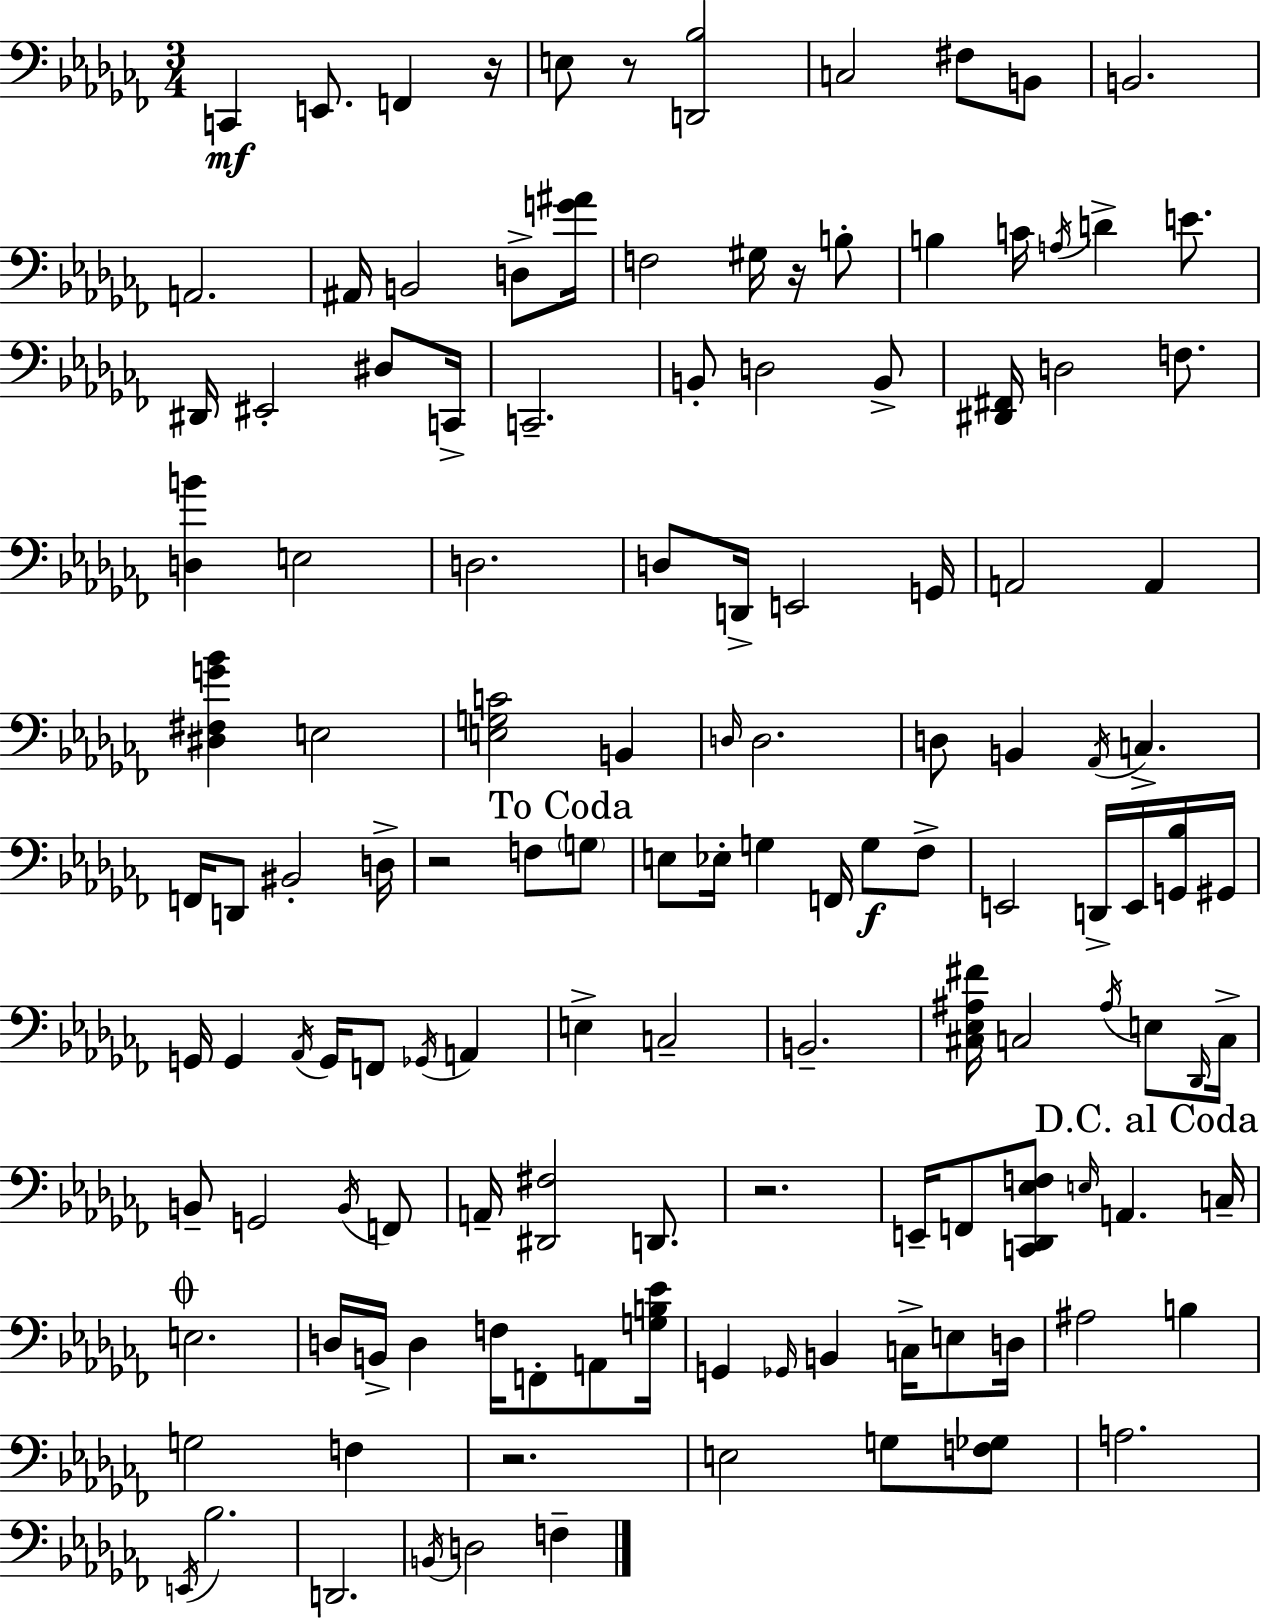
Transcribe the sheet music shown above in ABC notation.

X:1
T:
M:3/4
L:1/8
K:Abm clef=bass
!mf!=C,,2 =E,,3/2 =F,,2 z/2 | =E, z [=D,,B,]4 | =C,4 ^F, =B,, | =B,,6 |
=A,,6 | ^A,,/2 =B,,4 !accent!=D, [=G^A]/2 | =F,4 ^G,/2 z/2 .=B, | =B,2 =C/2 {/=A,/2} !accent!=D2 =E3/2 |
^D,,/2 .^E,,4 ^D, !accent!=C,,/2 | !tenuto!=C,,6 | .=B,, =D,4 !accent!=B,, | [^D,,^F,,]/2 =D,4 =F,3/2 |
[=D,=B]2 =E,4 | =D,6 | =D, !accent!=D,,/2 =E,,4 =G,,/2 | =A,,4 =A,,2 |
[^D,^F,=GB]2 =E,4 | [=E,=G,=C]4 =B,,2 | {=D,/2} =D,6 | =D, =B,,2 {/A,,/2} !accent!=C,3 |
=F,,/2 =D,, .^B,,4 !accent!=D,/2 | z4 =F, =G, "^To Coda"| =E, ._E,/2 =G,2 =F,,/2 !f!=G, !accent!_F, | =E,,4 !accent!=D,,/2 =E,,/2 [=G,,B,]/2 ^G,,/2 |
=G,,/2 =G,,2 {/A,,/2} =G,,/2 =F,, {/_G,,/2} =A,,2 | !accent!=E,2 !tenuto!=C,4 | !tenuto!=B,,6 | [^C,E,^A,^F]/2 =C,4 {/^A,/2} =E, {D,,/2} !accent!=C,/2 |
!tenuto!=B,, =G,,4 {/=B,,/2} =F,, | !tenuto!=A,,/2 [^D,,^F,]4 =D,,3/2 | z6 | !tenuto!=E,,/2 =F,, [=C,,D,,_E,=F,] {=E,/2} =A,,3 !tenuto!=C,/2 "^D.C. al Coda"|
!coda!=E,6 | =D,/2 !accent!=B,,/2 =D,2 =F,/2 .=F,, =A,, [=G,=B,E]/2 | =G,,2 {_G,,/2} =B,,2 !accent!=C,/2 =E, =D,/2 | ^A,4 =B,2 |
=G,4 =F,2 | z6 | =E,4 =G, [=F,_G,] | =A,6 |
{/=E,,/2} B,6 | =D,,6 | {/=B,,/2} =D,4 !tenuto!=F,2 |]